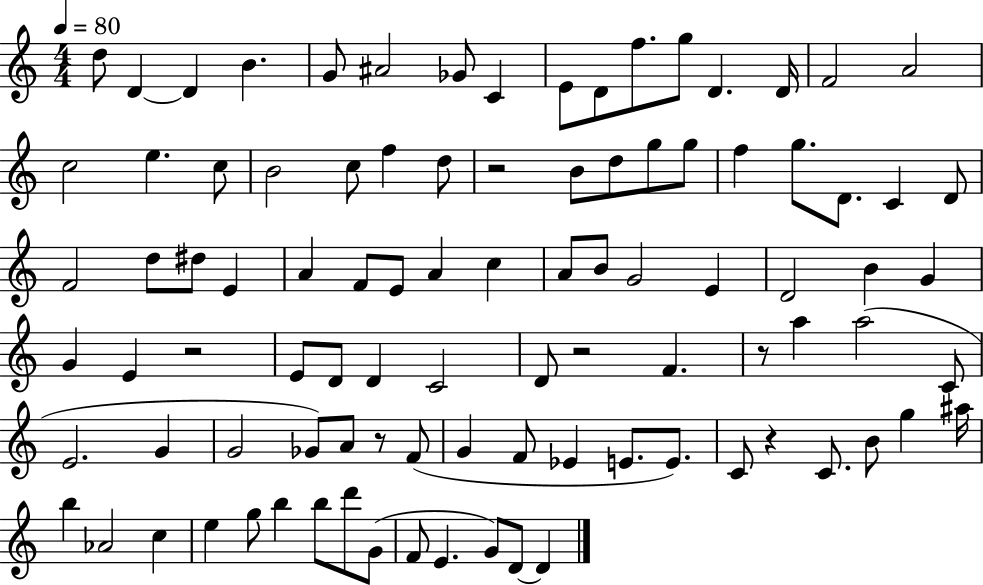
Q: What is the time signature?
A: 4/4